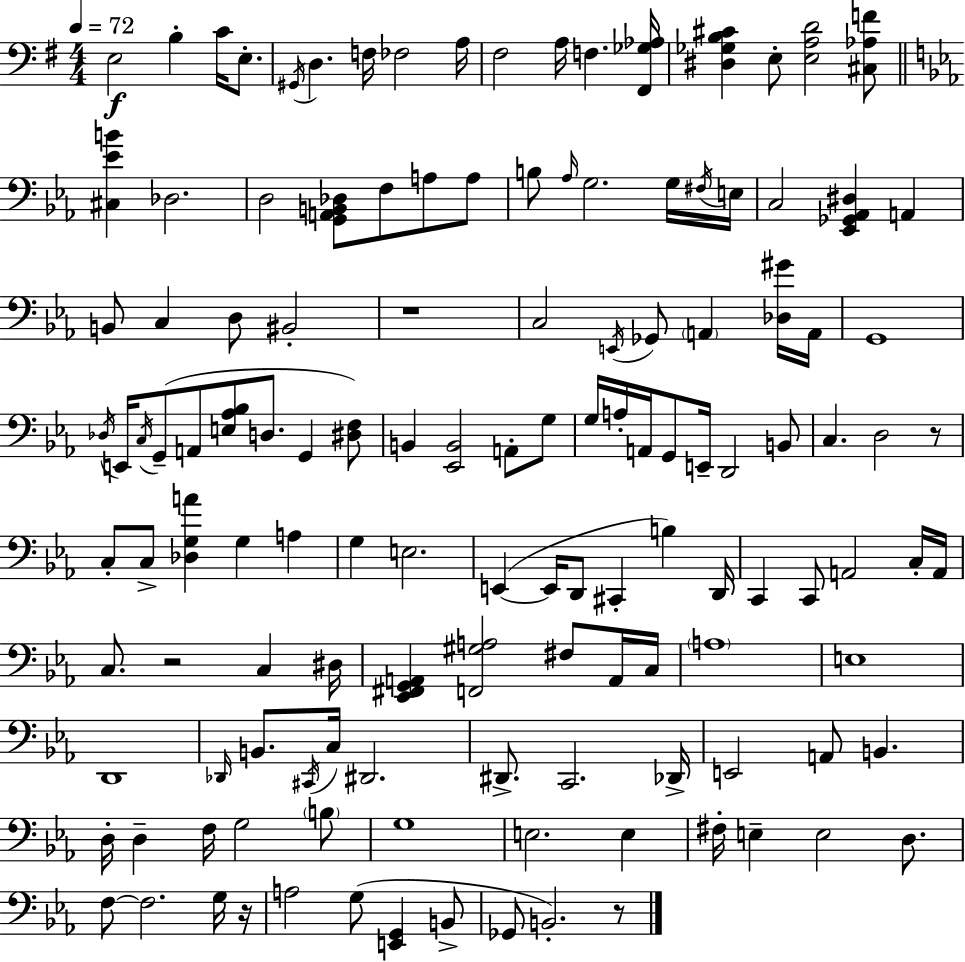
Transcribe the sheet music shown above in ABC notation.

X:1
T:
M:4/4
L:1/8
Q:1/4=72
K:Em clef=bass
!f!E,4 .B,2 C/2 .E,3/2 | {/^G,,/2} D,3 =F,/2 _F,4 A,/2 | F,4 A,/2 =F,3 [^F,,_G,_A,]/2 | [^D,_G,B,^C]2 .E, [E,A,=D]4 [^C,_A,=F] ||
K:Cm clef=bass
[^C,E=B]2 _D,6 | D,4 [G,,=A,,=B,,_D,] F, =A, =A, | =B, {A,/2} G,6 G,/2 {/^F,/2} =E,/2 | C,4 [E,,_G,,A,,^D,]2 =A,,2 |
=B,, C,2 D, .^B,,4 | z8 | C,4 {/=E,,/2} _G,, =A,,2 [_D,^G]/2 =A,,/2 | G,,8 |
{/_D,/2} =E,,/2 {/C,/2} (!tenuto!G,, =A,, [=E,_A,B,] =D,3/2 G,,2 [^D,F,]) | =B,,2 [E,,=B,,]4 .=A,, G, | G,/2 .=A,/2 =A,,/2 G,, !tenuto!=E,,/2 D,,4 =B,, | C,3 D,4 z |
.C, !accent!C, [_D,G,=A]2 G,2 =A,2 | G,2 =E,6 | (=E,,2- =E,,/2 D,, .^C,,2 =B,2) D,,/2 | C,,2 C,, =A,,4 .C,/2 =A,,/2 |
C,3/2 z4 C,2 ^D,/2 | [E,,^F,,G,,=A,,]2 [=F,,^G,=A,]4 ^F, =A,,/2 C,/2 | =A,8 | =E,8 |
D,,8 | {_D,,/2} =B,,3/2 {/^C,,/2} =C,/2 ^D,,6 | !accent!^D,,3/2 C,,6 !accent!_D,,/2 | =E,,4 =A,, =B,,3 |
.D,/2 !tenuto!D,2 F,/2 G,4 =B, | G,8 | =E,6 =E,2 | .^F,/2 !tenuto!=E,2 =E,4 D,3/2 |
F,- F,6 G,/2 z/2 | =A,4 (G, [=E,,G,,]2 !accent!=B,, | _G,, .=B,,6) z |]